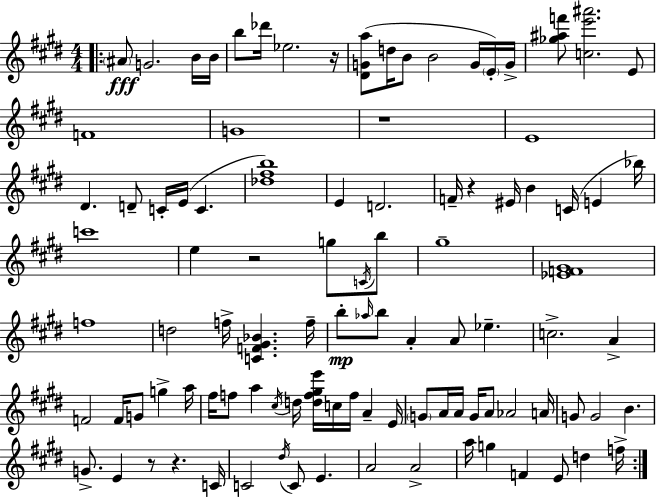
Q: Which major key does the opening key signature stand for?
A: E major